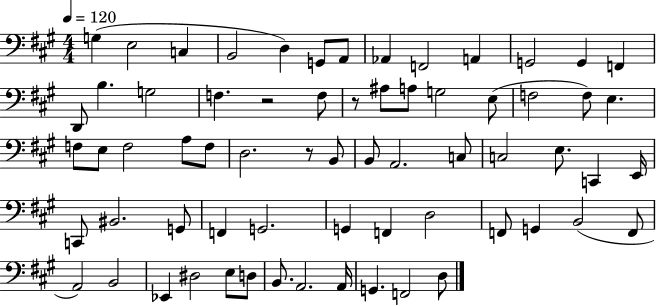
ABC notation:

X:1
T:
M:4/4
L:1/8
Q:1/4=120
K:A clef=bass
(=G,2 E,4 =C,2 | B,,4 D,2) =G,, A,, | _A,,2 =F,,4 =A,,2 | =G,,4 =G,,2 =F,,2 |
D,, B,3 =G,4 | =F,3 z4 =F, | z ^A, =A, =G,4 (E, | =F,4 =F,) E,3 |
=F, E, =F,4 A, =F, | D,6 z B,, | B,, A,,6 =C, | =C,4 E,3/2 =C,,2 E,,/2 |
=C,, ^B,,6 =G,, | =F,,2 =G,,6 | =G,,2 =F,,2 D,4 | =F,, =G,,2 (B,,4 =F,, |
A,,4) B,,4 | _E,,2 ^D,4 =E, =D, | B,,3/2 A,,6 A,,/2 | =G,,3 =F,,4 D, |]